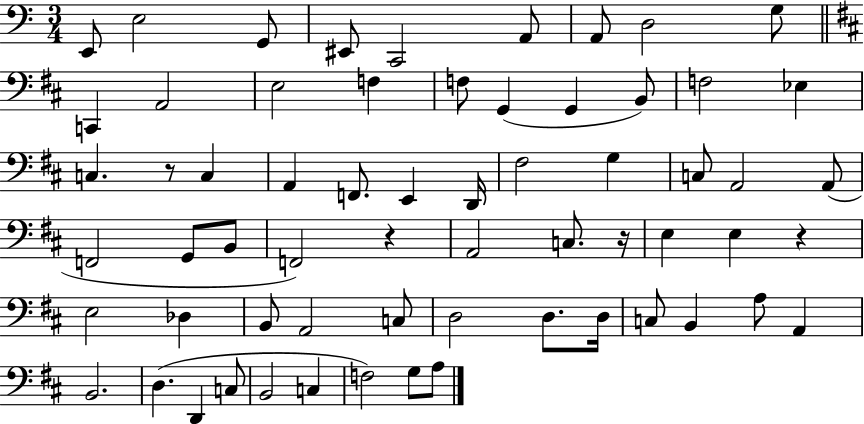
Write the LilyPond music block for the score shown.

{
  \clef bass
  \numericTimeSignature
  \time 3/4
  \key c \major
  e,8 e2 g,8 | eis,8 c,2 a,8 | a,8 d2 g8 | \bar "||" \break \key d \major c,4 a,2 | e2 f4 | f8 g,4( g,4 b,8) | f2 ees4 | \break c4. r8 c4 | a,4 f,8. e,4 d,16 | fis2 g4 | c8 a,2 a,8( | \break f,2 g,8 b,8 | f,2) r4 | a,2 c8. r16 | e4 e4 r4 | \break e2 des4 | b,8 a,2 c8 | d2 d8. d16 | c8 b,4 a8 a,4 | \break b,2. | d4.( d,4 c8 | b,2 c4 | f2) g8 a8 | \break \bar "|."
}